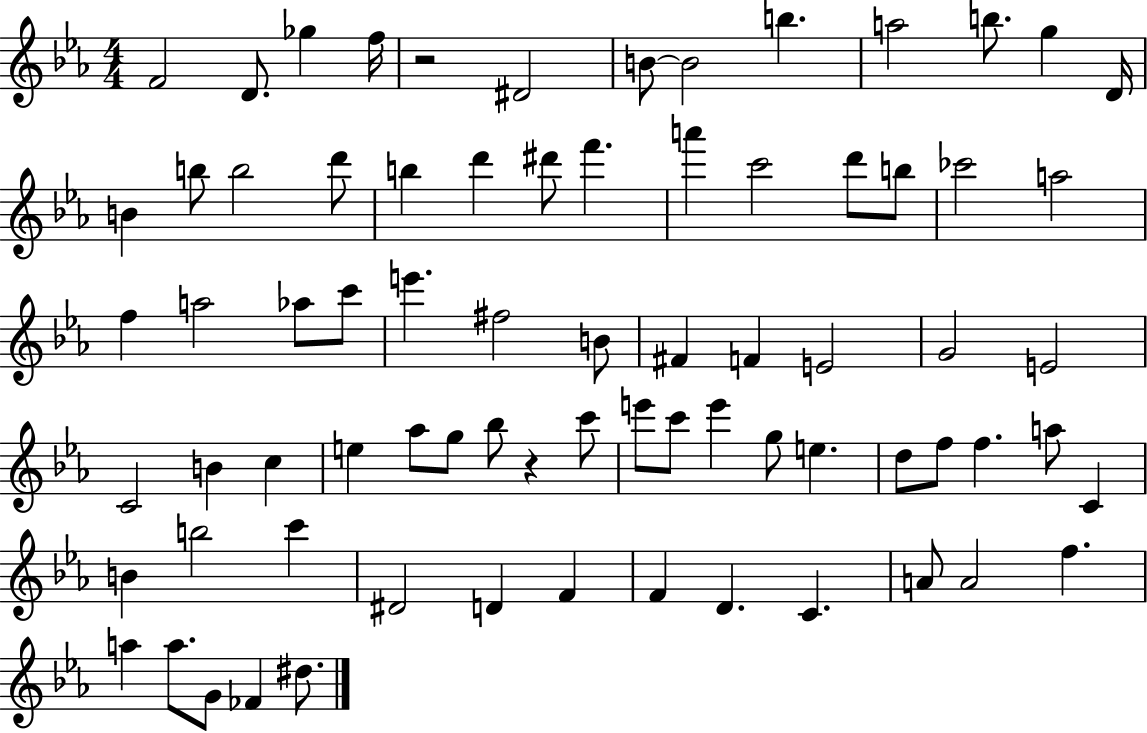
F4/h D4/e. Gb5/q F5/s R/h D#4/h B4/e B4/h B5/q. A5/h B5/e. G5/q D4/s B4/q B5/e B5/h D6/e B5/q D6/q D#6/e F6/q. A6/q C6/h D6/e B5/e Cb6/h A5/h F5/q A5/h Ab5/e C6/e E6/q. F#5/h B4/e F#4/q F4/q E4/h G4/h E4/h C4/h B4/q C5/q E5/q Ab5/e G5/e Bb5/e R/q C6/e E6/e C6/e E6/q G5/e E5/q. D5/e F5/e F5/q. A5/e C4/q B4/q B5/h C6/q D#4/h D4/q F4/q F4/q D4/q. C4/q. A4/e A4/h F5/q. A5/q A5/e. G4/e Fb4/q D#5/e.